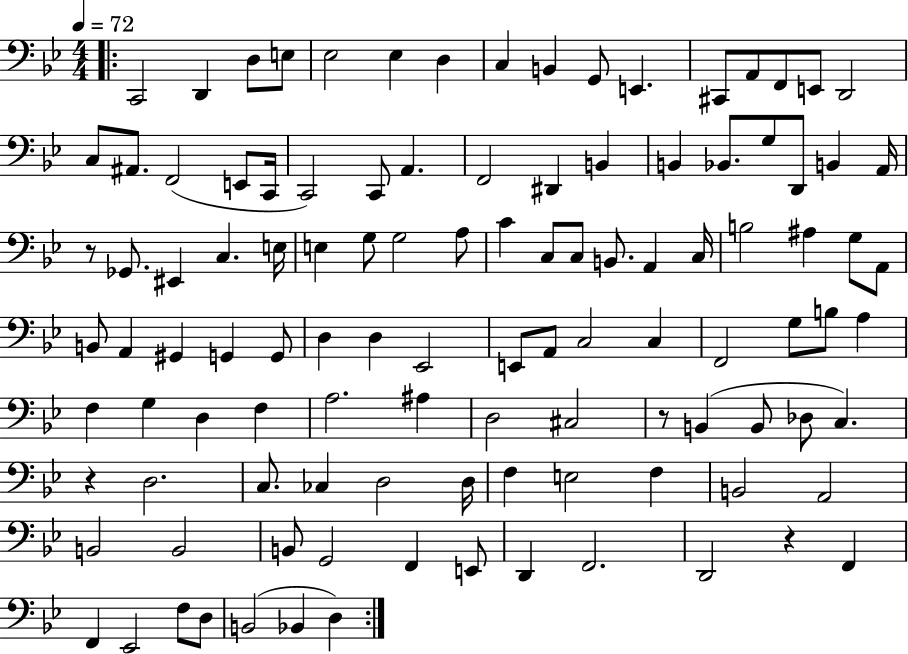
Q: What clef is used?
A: bass